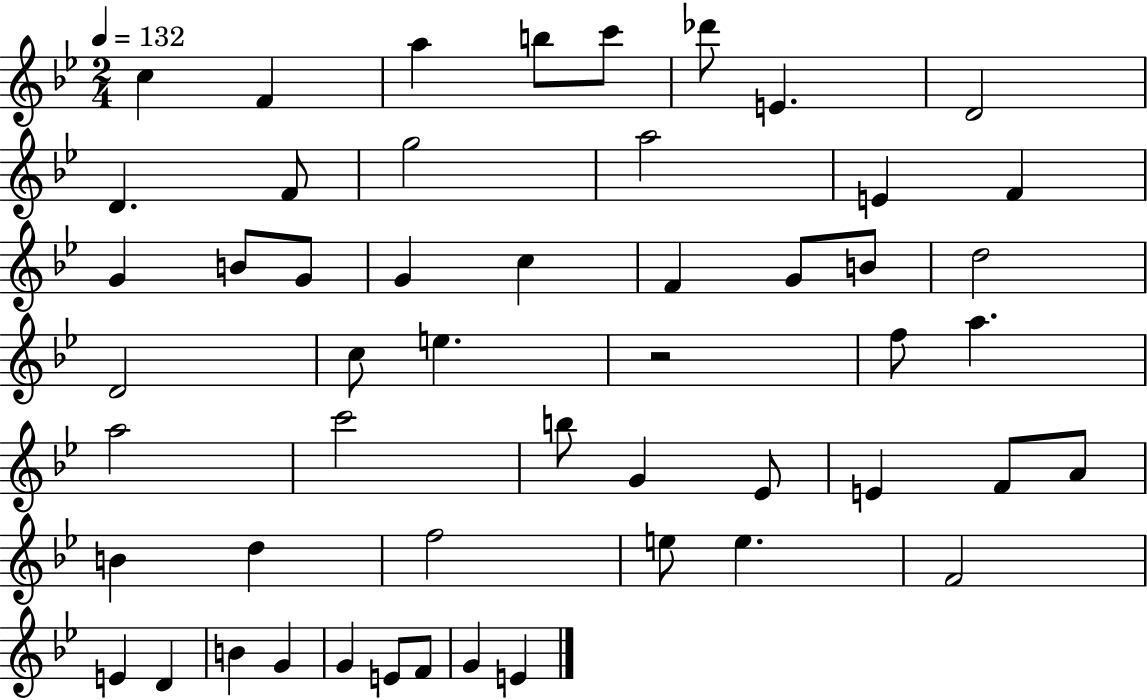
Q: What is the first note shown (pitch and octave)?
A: C5